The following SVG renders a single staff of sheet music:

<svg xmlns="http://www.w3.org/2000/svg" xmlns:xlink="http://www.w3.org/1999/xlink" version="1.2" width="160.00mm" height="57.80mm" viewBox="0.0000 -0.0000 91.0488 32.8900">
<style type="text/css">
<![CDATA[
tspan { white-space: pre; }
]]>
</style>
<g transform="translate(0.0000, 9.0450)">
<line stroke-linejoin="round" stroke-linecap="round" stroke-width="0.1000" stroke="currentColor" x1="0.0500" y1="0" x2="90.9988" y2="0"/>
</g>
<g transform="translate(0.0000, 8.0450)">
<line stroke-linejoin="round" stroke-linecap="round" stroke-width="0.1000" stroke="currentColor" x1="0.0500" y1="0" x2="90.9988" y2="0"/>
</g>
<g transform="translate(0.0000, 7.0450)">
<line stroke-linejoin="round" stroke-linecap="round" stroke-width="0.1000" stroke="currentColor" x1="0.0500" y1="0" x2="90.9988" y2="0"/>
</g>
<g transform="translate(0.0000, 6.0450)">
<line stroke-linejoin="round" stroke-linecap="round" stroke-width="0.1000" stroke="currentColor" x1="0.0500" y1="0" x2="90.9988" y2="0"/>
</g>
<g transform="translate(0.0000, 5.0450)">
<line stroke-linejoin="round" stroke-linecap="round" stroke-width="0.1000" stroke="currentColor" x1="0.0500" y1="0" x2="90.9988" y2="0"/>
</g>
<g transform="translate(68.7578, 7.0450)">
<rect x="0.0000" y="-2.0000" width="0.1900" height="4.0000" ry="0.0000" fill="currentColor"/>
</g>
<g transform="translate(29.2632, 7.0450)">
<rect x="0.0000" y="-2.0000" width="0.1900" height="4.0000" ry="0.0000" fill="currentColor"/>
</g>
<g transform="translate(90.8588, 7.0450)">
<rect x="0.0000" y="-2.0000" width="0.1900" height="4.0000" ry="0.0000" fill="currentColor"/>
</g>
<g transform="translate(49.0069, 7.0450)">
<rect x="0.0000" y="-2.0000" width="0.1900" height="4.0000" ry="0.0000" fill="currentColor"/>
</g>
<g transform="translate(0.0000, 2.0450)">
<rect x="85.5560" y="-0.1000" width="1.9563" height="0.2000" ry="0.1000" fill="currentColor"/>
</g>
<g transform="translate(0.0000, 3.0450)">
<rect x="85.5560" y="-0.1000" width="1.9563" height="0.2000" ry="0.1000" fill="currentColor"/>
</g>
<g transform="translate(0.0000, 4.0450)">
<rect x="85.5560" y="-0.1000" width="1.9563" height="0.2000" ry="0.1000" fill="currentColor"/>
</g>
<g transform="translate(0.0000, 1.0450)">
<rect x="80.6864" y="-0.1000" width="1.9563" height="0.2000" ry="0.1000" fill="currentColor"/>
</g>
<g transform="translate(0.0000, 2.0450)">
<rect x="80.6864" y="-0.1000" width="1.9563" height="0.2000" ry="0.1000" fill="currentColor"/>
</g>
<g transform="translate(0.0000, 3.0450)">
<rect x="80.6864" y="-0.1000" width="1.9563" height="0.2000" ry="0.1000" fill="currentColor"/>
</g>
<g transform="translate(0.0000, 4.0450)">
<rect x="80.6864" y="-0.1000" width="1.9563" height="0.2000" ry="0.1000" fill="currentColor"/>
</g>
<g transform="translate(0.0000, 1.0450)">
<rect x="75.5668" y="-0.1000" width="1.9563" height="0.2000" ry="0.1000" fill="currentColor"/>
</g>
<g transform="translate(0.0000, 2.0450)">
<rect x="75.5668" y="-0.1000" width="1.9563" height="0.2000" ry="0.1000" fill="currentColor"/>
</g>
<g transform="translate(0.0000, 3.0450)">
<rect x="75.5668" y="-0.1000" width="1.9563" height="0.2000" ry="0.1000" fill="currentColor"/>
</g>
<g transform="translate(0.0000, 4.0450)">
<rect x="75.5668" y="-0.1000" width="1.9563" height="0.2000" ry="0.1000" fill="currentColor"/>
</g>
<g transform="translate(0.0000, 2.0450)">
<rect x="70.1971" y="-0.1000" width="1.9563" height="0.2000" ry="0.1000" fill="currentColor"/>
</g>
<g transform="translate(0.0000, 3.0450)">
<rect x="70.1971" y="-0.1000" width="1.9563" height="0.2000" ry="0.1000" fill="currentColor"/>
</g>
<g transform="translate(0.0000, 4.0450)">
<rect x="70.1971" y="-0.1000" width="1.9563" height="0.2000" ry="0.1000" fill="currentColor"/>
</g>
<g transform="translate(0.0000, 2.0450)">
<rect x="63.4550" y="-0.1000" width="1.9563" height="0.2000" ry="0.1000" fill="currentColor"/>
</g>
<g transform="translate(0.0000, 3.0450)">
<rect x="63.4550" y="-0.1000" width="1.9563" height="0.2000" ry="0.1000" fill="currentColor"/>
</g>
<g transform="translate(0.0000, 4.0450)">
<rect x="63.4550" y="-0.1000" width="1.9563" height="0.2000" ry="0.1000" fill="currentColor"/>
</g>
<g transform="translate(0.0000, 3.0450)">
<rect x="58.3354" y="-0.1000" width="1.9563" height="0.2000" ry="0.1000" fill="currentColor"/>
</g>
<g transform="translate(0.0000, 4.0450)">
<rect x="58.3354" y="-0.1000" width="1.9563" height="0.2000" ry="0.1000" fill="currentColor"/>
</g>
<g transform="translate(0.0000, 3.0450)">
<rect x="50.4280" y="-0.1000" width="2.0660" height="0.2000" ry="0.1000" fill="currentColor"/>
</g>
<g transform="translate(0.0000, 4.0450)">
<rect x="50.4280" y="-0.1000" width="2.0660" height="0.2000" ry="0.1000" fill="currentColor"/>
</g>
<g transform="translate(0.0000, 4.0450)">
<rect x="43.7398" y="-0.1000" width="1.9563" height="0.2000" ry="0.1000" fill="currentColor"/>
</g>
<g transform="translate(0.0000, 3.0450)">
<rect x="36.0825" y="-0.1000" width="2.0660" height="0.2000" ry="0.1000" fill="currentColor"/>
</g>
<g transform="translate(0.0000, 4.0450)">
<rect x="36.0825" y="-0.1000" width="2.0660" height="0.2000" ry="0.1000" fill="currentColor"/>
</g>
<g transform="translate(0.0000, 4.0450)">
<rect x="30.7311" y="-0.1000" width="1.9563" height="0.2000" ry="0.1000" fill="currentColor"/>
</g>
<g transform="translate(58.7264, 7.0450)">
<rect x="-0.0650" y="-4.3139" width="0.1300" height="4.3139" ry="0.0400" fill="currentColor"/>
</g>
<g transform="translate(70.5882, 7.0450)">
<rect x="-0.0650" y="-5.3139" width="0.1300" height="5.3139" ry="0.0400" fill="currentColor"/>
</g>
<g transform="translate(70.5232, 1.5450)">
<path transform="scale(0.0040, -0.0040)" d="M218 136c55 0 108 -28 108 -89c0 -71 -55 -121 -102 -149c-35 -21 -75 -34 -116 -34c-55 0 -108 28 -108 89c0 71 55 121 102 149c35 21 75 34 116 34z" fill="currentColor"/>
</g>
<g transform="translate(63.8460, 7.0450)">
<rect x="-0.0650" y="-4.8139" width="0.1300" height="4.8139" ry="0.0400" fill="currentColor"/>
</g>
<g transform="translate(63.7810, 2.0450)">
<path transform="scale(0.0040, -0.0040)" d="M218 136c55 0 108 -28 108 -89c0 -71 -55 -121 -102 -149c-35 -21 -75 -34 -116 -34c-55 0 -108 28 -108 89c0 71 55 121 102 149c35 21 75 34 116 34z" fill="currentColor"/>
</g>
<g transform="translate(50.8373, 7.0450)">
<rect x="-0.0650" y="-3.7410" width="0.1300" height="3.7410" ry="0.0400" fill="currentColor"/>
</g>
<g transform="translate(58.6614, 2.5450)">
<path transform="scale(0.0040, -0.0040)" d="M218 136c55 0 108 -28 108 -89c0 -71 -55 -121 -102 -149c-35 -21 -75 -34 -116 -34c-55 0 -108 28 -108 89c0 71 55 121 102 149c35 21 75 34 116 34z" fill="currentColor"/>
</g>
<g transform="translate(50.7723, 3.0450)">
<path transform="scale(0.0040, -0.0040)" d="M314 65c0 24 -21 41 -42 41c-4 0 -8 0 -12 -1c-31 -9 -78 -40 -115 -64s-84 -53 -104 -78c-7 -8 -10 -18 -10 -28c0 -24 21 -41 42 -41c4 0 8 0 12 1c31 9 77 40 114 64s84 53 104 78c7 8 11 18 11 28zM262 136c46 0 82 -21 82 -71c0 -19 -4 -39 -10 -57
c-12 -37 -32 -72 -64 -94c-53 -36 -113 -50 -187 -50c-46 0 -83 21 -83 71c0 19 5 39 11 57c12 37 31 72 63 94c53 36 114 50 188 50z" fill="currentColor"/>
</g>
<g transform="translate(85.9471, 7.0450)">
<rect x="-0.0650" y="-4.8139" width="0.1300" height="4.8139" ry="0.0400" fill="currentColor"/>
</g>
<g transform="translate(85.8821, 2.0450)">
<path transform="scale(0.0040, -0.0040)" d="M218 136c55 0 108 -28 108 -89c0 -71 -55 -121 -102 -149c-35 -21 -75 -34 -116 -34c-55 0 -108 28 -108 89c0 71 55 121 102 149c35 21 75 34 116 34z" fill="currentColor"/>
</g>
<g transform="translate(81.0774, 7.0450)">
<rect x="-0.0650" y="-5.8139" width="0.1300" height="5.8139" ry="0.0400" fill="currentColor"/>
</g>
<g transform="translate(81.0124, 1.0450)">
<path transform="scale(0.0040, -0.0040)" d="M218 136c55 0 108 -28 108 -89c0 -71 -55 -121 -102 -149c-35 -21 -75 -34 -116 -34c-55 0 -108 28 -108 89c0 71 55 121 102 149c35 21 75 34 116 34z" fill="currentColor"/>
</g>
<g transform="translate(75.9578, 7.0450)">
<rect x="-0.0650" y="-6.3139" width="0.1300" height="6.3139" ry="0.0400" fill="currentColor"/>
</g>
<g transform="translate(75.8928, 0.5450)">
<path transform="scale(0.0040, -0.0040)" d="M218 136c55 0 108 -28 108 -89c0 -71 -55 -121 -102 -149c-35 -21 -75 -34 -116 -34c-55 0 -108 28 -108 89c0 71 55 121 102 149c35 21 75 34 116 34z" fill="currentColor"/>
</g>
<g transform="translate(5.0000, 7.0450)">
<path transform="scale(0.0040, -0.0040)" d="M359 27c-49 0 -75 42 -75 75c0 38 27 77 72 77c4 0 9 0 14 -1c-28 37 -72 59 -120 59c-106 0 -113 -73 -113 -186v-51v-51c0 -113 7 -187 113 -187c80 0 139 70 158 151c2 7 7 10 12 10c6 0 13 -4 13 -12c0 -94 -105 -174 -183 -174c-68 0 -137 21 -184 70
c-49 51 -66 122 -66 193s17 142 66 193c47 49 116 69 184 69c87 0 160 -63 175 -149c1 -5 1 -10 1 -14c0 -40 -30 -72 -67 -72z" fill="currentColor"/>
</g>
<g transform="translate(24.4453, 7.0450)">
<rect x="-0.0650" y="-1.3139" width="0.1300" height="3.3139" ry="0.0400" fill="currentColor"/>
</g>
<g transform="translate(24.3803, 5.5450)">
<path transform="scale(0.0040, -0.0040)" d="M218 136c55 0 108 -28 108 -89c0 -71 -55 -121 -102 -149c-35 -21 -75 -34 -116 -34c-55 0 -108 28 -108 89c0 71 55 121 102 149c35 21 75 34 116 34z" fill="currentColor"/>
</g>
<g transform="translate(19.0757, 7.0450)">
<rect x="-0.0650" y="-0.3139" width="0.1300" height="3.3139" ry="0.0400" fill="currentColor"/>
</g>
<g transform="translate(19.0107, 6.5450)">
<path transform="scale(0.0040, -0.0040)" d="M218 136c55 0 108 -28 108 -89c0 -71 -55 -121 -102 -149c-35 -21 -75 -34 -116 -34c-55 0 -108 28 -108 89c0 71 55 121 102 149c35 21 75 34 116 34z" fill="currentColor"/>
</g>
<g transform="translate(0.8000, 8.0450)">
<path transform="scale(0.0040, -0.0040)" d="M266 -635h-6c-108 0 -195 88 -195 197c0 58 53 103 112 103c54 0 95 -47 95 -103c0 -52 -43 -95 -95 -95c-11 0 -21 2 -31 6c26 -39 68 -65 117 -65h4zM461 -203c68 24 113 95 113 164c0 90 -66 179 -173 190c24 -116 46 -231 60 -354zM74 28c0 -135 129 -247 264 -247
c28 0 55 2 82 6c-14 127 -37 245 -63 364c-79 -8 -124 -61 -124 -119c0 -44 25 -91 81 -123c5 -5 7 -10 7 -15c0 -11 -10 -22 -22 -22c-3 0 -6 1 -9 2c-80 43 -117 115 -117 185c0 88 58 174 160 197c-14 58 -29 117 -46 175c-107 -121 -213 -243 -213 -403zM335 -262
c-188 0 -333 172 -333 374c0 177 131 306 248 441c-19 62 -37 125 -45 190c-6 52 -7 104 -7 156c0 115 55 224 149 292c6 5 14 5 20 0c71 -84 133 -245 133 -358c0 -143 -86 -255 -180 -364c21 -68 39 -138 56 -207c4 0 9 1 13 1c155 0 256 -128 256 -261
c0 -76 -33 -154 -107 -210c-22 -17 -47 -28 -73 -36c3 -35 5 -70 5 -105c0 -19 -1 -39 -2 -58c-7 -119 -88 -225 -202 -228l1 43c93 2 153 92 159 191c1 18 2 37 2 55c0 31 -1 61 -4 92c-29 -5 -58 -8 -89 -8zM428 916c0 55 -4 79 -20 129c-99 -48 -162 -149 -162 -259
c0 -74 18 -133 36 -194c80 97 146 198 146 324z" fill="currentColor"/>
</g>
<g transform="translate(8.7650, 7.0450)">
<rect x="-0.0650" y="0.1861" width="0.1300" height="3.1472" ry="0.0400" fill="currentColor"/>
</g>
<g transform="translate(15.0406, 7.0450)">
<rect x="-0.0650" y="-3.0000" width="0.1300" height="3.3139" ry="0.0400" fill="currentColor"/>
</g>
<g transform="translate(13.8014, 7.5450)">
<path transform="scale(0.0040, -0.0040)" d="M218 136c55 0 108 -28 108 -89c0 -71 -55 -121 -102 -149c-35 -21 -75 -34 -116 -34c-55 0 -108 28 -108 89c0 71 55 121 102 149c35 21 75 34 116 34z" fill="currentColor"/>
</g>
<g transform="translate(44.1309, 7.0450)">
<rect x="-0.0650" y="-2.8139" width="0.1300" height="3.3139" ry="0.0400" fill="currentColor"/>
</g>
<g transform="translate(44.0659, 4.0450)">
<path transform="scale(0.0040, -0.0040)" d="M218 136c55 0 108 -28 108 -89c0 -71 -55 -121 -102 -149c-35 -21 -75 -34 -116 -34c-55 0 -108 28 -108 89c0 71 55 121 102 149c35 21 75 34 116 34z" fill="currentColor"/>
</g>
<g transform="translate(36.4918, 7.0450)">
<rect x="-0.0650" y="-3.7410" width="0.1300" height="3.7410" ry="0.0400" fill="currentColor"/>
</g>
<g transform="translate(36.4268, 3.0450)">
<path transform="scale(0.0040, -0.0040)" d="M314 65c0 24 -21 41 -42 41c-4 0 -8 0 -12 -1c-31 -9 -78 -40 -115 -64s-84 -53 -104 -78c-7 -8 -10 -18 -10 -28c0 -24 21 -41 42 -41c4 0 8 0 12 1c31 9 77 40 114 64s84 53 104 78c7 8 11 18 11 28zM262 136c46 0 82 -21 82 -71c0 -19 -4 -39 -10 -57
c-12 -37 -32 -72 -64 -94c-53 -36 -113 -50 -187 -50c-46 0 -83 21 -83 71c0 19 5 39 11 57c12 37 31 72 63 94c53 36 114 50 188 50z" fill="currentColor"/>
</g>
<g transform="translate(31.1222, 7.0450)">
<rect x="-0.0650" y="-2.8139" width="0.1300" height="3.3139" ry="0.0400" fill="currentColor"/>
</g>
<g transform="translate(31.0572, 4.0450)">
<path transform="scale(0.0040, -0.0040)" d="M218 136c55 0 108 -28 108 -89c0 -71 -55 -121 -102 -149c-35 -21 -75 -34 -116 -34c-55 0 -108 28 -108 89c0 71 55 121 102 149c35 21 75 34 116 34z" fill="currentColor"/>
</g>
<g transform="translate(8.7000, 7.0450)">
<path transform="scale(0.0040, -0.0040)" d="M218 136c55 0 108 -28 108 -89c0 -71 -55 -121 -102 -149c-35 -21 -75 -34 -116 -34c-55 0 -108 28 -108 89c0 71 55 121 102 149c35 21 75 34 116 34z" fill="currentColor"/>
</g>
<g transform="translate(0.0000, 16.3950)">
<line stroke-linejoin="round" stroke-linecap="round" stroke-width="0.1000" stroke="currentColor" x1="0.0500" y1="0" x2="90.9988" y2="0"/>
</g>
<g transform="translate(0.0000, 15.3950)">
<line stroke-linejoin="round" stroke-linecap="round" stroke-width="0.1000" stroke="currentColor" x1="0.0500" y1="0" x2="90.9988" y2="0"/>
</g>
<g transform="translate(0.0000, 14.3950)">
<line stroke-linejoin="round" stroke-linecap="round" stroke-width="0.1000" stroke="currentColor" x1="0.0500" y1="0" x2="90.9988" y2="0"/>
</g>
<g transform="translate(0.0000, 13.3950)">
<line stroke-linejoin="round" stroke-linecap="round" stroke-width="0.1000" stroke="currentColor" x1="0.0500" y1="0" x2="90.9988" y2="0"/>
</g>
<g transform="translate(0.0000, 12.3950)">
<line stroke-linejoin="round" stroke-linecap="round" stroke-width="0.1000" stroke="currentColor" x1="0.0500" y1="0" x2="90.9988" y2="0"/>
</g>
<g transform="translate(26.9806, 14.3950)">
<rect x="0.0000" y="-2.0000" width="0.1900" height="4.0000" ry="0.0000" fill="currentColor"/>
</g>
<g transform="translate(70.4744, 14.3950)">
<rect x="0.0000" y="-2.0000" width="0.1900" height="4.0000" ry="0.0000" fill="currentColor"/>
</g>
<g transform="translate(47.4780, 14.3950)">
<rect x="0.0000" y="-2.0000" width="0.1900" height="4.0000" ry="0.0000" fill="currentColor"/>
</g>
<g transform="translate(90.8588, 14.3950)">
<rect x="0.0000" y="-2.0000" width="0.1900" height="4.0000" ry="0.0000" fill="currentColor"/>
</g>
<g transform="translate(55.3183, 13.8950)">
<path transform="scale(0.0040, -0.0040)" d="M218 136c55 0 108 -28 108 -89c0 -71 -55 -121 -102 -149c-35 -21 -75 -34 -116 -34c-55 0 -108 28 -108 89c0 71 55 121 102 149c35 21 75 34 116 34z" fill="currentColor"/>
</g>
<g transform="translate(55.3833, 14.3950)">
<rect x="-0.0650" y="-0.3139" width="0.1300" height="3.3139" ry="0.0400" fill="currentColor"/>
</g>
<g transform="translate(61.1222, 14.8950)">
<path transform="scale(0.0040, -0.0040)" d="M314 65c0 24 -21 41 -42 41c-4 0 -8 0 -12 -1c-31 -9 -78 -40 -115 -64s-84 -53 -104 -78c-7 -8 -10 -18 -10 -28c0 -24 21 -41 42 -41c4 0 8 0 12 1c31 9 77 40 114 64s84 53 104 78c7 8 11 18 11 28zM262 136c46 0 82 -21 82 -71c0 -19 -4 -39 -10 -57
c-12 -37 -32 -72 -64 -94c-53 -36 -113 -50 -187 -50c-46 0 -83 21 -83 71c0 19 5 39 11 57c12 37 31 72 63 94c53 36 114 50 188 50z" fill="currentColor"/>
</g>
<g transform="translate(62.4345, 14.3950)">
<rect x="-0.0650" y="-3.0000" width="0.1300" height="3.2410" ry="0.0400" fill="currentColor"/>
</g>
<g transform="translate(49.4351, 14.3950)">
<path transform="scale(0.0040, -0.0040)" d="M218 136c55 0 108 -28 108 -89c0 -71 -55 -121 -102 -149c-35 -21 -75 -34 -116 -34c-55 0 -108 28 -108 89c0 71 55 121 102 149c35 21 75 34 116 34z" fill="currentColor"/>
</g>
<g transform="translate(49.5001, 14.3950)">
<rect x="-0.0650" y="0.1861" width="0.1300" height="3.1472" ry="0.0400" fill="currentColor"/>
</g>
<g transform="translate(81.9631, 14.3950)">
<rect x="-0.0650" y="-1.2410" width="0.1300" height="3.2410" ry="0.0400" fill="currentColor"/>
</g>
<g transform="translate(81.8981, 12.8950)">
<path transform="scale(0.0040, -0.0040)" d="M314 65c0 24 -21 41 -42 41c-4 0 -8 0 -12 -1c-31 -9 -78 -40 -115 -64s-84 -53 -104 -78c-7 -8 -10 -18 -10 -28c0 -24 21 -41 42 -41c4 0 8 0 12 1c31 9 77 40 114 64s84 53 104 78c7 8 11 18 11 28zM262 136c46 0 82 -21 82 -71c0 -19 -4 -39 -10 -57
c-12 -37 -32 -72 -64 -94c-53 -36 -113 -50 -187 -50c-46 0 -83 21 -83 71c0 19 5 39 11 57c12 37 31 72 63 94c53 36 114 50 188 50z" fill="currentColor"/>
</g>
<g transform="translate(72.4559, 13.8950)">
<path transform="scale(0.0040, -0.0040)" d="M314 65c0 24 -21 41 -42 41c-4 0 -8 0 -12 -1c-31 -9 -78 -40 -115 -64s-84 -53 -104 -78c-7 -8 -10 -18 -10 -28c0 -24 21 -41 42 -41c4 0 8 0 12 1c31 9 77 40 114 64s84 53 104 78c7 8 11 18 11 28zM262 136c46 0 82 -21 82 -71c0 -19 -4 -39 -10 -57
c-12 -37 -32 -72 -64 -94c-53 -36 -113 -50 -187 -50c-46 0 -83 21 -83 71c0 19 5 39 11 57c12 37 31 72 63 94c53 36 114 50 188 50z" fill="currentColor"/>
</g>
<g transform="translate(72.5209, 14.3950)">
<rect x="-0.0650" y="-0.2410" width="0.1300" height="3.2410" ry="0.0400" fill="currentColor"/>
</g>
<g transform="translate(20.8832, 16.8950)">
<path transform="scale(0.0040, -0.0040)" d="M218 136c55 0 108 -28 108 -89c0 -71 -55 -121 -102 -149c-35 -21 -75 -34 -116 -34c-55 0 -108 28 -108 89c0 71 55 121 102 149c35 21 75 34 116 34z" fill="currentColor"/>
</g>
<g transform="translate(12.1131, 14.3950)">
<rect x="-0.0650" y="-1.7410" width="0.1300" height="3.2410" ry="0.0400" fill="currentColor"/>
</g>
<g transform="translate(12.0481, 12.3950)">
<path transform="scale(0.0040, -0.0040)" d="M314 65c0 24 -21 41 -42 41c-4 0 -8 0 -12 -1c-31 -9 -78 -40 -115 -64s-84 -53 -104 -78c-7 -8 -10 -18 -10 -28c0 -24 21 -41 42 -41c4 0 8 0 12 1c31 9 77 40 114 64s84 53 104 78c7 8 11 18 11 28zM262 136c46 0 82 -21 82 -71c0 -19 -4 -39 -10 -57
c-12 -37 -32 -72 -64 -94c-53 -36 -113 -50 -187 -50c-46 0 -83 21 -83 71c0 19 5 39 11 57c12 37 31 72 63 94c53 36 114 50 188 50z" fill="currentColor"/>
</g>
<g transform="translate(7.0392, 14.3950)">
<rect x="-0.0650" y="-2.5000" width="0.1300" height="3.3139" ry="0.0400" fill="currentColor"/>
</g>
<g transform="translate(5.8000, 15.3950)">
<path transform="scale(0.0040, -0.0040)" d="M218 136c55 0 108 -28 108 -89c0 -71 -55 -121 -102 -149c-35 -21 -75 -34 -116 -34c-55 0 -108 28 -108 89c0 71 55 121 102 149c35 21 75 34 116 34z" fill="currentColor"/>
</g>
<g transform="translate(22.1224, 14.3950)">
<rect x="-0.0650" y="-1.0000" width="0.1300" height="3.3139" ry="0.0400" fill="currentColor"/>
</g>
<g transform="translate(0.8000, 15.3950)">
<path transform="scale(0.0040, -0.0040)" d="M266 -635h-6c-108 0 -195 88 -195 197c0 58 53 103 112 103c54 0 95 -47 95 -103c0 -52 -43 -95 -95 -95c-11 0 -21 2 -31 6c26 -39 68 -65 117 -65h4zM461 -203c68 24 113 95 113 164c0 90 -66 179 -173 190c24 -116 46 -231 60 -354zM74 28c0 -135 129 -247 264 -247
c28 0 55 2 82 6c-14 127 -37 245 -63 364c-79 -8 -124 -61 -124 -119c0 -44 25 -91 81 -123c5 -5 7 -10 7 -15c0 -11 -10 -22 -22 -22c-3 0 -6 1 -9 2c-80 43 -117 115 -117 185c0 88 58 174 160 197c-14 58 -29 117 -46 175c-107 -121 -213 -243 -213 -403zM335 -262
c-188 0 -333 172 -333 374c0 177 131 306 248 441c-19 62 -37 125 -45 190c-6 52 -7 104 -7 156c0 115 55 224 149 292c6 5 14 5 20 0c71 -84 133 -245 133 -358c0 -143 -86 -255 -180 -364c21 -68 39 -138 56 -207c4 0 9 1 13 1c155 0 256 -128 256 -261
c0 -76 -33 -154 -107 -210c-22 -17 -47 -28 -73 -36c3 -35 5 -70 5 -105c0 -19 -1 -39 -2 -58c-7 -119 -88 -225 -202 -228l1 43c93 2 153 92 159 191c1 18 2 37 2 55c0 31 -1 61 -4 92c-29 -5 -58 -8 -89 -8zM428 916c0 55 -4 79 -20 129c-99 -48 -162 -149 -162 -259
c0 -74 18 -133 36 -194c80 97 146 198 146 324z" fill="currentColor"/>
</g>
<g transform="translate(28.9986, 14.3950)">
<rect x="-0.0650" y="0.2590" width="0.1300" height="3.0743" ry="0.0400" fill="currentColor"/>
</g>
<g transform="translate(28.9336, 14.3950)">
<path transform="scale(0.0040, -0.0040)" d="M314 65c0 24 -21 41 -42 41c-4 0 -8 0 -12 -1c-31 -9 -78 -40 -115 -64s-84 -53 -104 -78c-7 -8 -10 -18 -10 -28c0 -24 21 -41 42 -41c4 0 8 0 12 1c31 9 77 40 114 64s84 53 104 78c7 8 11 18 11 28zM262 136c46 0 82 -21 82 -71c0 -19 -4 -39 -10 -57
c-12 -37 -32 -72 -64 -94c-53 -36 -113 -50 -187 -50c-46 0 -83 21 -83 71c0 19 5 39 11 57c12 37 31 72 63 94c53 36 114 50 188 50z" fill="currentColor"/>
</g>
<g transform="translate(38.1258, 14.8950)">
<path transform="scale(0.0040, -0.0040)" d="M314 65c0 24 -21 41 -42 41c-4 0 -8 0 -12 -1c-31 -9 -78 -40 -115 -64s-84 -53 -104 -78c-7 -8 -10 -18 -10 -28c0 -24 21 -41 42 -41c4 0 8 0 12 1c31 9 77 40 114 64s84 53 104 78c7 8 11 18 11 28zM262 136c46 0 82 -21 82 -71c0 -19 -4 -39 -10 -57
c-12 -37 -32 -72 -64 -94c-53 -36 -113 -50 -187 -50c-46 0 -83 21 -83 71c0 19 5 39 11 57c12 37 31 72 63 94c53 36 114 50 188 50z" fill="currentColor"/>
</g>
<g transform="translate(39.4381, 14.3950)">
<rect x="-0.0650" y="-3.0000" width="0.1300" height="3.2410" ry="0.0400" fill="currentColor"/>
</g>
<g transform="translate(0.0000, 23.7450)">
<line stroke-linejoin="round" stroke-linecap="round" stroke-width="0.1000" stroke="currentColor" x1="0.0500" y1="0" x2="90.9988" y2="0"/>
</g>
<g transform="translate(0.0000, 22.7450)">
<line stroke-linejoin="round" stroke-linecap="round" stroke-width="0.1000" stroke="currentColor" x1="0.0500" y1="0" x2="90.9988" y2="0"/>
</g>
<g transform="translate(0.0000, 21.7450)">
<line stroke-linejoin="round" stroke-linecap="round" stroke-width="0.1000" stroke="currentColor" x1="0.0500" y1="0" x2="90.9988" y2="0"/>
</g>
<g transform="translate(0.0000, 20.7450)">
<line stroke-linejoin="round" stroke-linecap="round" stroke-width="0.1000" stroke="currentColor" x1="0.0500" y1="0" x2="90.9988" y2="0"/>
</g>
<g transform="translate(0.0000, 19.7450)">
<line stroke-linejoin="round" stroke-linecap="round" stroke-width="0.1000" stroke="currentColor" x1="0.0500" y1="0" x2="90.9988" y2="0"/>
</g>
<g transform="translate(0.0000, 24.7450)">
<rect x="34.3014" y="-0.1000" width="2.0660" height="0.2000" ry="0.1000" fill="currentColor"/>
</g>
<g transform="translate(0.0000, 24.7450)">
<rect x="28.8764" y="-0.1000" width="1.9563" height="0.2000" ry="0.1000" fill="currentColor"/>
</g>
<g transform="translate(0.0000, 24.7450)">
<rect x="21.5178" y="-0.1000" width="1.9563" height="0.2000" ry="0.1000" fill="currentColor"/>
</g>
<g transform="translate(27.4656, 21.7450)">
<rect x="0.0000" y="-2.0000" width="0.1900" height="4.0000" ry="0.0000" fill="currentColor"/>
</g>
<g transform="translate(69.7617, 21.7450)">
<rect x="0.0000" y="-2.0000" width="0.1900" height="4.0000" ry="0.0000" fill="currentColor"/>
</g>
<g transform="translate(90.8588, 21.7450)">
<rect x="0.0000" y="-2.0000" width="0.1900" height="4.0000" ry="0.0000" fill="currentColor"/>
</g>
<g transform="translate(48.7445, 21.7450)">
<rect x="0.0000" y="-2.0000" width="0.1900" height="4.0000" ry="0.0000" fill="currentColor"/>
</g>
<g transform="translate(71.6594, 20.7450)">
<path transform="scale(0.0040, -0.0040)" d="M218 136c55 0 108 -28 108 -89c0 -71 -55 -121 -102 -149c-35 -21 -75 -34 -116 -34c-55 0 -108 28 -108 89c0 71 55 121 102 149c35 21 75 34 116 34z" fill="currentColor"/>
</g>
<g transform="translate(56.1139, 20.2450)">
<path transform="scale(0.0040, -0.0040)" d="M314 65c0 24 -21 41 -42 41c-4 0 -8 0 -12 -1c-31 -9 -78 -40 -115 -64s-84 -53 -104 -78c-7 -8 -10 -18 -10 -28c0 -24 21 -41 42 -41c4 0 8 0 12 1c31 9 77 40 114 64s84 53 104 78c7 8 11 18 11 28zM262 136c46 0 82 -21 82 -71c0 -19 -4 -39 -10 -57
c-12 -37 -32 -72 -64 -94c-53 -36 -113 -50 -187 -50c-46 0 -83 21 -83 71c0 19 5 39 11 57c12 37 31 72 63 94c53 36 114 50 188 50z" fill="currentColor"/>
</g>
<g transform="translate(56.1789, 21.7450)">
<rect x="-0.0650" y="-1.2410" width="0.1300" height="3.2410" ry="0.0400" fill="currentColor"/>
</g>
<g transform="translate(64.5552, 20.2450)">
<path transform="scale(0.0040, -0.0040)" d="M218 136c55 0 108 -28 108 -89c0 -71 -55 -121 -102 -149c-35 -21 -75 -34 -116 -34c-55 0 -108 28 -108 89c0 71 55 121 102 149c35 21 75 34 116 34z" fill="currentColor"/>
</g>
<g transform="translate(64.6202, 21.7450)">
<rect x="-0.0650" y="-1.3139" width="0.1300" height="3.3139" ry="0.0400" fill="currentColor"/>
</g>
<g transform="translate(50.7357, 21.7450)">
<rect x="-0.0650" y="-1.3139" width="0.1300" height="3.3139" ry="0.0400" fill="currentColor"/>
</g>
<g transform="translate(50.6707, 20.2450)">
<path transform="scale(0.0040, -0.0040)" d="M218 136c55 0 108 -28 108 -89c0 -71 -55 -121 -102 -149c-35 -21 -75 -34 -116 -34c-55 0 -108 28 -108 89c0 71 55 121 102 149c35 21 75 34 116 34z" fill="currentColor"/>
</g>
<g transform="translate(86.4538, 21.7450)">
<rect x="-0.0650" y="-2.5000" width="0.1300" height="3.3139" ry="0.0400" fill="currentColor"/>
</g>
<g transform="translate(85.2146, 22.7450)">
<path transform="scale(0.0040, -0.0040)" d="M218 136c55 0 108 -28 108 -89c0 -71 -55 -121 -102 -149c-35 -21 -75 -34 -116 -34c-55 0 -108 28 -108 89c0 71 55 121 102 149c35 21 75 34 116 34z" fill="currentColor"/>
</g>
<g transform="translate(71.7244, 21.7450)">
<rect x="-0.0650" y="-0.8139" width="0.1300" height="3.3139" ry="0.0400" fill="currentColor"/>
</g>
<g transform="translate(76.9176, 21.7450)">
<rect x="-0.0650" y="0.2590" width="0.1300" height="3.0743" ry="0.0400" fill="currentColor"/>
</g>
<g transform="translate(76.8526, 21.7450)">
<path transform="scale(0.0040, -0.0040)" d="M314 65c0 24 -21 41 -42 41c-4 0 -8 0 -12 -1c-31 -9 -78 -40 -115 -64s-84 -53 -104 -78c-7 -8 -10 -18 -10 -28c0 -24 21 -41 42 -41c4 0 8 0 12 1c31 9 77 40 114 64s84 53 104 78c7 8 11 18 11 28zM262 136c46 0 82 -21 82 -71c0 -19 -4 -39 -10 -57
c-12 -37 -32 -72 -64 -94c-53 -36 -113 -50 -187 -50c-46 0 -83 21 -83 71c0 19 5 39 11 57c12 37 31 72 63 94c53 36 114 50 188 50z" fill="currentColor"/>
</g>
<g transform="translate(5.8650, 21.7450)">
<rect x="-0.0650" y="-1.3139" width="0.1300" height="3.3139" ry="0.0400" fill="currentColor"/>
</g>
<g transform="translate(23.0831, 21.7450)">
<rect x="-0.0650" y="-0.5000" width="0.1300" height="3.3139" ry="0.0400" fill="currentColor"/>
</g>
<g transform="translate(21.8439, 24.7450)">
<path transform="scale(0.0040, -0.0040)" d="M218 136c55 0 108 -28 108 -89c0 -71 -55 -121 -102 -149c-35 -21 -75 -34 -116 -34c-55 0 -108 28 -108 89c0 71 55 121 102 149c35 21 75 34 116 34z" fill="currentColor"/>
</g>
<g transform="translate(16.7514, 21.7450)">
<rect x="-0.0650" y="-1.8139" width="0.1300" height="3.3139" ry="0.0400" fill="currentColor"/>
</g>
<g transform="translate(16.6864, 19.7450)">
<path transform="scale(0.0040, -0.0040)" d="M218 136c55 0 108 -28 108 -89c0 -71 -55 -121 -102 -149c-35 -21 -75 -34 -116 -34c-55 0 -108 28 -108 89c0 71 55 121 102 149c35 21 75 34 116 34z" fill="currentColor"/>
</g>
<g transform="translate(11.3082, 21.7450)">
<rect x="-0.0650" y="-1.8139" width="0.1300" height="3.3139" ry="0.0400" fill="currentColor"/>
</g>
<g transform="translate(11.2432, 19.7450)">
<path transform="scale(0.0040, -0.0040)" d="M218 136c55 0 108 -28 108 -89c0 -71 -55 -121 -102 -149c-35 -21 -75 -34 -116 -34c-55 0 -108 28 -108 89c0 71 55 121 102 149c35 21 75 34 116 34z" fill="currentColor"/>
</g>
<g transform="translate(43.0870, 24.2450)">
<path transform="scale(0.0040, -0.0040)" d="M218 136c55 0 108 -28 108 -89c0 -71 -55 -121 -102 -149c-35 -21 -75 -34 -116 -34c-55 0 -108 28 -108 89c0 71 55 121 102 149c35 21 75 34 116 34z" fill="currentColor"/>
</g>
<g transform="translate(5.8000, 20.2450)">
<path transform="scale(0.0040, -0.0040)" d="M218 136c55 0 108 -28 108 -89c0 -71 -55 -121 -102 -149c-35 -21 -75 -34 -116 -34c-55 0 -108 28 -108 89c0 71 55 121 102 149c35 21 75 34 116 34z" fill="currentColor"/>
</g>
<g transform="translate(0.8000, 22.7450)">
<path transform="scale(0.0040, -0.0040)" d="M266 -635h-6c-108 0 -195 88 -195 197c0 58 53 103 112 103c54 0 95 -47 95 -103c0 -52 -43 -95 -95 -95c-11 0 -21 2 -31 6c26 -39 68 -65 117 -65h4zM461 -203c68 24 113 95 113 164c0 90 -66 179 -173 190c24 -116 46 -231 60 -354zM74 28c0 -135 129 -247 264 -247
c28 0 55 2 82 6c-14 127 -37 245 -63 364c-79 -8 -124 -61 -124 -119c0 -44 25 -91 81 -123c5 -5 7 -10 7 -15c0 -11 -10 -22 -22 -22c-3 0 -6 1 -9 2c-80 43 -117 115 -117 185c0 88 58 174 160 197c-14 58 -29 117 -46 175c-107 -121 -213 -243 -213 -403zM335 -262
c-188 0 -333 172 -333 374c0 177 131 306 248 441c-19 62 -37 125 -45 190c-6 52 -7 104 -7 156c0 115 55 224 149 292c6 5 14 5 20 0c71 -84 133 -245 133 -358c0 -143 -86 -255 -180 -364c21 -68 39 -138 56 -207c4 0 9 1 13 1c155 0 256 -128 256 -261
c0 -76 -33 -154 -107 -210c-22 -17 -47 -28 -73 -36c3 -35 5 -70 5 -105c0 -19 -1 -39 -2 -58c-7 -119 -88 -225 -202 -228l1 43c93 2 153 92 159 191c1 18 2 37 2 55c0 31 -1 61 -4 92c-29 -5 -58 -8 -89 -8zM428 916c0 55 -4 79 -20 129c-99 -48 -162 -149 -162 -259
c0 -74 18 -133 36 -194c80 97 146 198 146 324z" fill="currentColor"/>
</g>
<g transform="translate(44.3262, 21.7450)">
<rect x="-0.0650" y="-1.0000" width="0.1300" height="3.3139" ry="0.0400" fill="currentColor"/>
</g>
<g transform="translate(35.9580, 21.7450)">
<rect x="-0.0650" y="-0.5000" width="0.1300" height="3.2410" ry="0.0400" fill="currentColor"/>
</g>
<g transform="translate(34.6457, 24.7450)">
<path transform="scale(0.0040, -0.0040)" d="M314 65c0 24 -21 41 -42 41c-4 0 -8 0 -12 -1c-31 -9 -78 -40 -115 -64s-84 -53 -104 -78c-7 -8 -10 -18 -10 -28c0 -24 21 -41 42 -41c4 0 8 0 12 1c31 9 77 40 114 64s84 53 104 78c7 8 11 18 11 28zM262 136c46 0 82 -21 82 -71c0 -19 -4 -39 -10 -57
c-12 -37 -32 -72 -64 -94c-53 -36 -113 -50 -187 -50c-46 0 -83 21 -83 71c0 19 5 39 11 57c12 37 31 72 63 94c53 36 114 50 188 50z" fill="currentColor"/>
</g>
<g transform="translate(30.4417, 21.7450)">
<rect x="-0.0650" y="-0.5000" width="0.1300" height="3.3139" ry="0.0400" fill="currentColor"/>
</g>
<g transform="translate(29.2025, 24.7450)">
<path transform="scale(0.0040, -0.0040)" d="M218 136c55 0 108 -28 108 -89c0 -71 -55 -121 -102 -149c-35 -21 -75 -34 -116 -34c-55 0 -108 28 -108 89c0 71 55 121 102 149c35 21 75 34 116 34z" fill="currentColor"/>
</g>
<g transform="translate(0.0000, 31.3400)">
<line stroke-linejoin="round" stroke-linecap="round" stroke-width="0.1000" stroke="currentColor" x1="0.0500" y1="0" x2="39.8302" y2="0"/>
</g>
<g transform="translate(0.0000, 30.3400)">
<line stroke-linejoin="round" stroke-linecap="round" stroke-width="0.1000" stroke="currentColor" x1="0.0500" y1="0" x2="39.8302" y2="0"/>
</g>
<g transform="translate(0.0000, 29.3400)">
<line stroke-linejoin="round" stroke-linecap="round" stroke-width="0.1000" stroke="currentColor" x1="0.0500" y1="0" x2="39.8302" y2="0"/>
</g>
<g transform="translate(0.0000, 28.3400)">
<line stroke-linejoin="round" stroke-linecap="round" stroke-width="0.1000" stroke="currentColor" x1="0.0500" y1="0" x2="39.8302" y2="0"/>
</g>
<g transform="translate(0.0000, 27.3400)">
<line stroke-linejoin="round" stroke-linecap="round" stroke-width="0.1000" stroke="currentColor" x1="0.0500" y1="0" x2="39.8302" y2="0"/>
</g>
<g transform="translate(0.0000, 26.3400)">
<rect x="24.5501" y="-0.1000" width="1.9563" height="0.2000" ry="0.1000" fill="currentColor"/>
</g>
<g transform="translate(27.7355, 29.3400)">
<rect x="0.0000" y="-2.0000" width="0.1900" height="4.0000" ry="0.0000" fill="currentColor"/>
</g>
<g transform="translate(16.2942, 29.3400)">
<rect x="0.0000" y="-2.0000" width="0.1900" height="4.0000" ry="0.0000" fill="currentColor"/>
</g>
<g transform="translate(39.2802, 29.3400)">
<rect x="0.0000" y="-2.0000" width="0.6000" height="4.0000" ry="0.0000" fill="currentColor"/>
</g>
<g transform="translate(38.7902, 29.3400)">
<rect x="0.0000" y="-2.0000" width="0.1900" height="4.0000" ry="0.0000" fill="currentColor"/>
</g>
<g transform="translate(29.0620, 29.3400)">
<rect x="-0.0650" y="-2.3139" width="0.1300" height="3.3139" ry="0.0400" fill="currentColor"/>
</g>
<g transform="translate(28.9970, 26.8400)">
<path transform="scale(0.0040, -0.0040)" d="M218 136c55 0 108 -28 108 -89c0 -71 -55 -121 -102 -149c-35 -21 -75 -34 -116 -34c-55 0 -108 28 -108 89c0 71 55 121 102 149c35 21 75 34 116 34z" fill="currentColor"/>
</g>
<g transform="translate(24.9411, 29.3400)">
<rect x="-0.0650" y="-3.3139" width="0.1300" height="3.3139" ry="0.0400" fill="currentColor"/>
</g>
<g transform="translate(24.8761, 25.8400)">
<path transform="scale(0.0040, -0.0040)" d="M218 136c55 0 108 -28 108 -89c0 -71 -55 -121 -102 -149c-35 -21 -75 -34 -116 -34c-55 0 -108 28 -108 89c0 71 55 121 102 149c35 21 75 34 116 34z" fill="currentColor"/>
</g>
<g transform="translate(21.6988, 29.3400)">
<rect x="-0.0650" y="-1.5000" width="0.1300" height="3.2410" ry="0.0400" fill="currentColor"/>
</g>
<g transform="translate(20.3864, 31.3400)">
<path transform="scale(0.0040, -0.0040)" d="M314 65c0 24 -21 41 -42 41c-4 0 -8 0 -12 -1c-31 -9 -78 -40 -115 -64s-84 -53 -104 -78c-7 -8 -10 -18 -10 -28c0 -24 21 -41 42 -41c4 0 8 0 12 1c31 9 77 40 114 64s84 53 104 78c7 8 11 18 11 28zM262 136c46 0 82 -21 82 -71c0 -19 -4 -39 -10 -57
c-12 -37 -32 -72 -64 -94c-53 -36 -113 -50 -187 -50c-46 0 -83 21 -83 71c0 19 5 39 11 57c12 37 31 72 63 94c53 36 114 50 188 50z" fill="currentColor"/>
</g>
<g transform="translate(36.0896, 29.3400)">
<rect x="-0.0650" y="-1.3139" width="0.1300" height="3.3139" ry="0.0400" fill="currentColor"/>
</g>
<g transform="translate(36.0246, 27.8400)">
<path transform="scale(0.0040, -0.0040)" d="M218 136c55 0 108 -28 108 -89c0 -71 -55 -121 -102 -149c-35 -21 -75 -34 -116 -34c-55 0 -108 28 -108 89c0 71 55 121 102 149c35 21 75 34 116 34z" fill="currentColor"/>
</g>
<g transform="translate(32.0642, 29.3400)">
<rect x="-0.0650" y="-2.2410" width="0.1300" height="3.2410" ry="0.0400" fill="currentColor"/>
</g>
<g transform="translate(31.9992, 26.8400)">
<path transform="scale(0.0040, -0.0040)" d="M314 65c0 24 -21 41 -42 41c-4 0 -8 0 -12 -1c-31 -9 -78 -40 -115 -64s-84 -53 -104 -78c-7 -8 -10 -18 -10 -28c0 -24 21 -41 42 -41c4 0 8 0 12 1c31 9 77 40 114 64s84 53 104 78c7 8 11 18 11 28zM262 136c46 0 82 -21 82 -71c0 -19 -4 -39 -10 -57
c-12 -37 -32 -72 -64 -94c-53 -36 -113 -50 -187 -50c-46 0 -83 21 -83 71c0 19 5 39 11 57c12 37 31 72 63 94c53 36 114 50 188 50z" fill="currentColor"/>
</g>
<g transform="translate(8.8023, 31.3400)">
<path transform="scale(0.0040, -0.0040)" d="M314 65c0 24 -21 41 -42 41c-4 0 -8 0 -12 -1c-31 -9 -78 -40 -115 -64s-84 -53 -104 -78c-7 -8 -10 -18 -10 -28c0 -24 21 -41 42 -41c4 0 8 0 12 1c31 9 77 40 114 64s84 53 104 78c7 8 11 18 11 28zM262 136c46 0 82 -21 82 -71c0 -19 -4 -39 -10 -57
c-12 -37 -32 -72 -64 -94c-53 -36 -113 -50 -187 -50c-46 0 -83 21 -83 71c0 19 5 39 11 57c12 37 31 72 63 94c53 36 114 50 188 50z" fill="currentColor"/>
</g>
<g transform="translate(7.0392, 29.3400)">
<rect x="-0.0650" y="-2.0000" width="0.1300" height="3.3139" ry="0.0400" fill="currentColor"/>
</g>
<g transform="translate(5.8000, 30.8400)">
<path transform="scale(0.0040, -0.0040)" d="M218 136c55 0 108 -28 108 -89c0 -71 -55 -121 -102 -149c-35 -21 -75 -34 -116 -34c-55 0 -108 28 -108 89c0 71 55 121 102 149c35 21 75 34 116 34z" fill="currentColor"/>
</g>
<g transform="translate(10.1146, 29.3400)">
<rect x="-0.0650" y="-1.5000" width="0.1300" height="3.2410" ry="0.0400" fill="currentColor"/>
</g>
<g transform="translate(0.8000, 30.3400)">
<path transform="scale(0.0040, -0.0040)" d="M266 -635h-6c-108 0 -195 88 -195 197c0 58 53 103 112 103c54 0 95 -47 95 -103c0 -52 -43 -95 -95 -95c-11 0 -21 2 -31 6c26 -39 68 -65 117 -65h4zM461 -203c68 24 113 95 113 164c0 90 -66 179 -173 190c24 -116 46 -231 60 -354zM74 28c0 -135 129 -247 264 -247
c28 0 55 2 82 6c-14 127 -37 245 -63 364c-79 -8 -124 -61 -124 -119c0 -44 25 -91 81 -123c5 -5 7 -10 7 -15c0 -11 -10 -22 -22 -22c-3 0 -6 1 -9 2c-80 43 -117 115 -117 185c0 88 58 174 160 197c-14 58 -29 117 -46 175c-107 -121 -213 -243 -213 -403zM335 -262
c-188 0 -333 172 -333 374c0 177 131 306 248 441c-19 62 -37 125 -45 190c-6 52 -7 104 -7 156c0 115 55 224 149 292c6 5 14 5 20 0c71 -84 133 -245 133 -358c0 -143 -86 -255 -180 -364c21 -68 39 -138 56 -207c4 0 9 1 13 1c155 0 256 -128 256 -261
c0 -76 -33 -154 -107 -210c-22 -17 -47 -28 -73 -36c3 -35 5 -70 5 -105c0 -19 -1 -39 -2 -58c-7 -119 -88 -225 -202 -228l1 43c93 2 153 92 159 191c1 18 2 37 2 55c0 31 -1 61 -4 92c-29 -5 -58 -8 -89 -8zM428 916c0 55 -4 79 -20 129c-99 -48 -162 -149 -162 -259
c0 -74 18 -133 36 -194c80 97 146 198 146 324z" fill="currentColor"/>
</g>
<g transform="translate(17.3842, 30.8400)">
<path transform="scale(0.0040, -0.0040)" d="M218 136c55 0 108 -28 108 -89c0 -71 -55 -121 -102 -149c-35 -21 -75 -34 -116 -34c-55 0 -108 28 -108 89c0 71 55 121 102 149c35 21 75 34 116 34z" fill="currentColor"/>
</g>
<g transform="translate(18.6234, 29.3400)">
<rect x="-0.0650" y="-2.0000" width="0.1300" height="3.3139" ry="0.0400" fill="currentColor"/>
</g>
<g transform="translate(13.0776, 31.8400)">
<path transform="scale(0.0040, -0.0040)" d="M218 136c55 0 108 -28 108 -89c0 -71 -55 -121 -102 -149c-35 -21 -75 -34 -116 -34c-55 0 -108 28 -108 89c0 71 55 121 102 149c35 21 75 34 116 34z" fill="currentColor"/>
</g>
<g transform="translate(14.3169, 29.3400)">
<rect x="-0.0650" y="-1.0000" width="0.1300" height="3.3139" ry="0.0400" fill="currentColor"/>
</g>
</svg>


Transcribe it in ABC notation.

X:1
T:
M:C
L:1/8
K:C
B2 A2 c2 e2 | a2 c'4 a2 | c'4 d'2 e'2 | f'2 a'2 g'2 e'2 |
G2 f4 D2 | B4 A4 | B2 c2 A4 | c4 e4 |
e2 f2 f2 C2 | C2 C4 D2 | e2 e4 e2 | d2 B4 G2 |
F2 E4 D2 | F2 E4 b2 | g2 g4 e2 |]